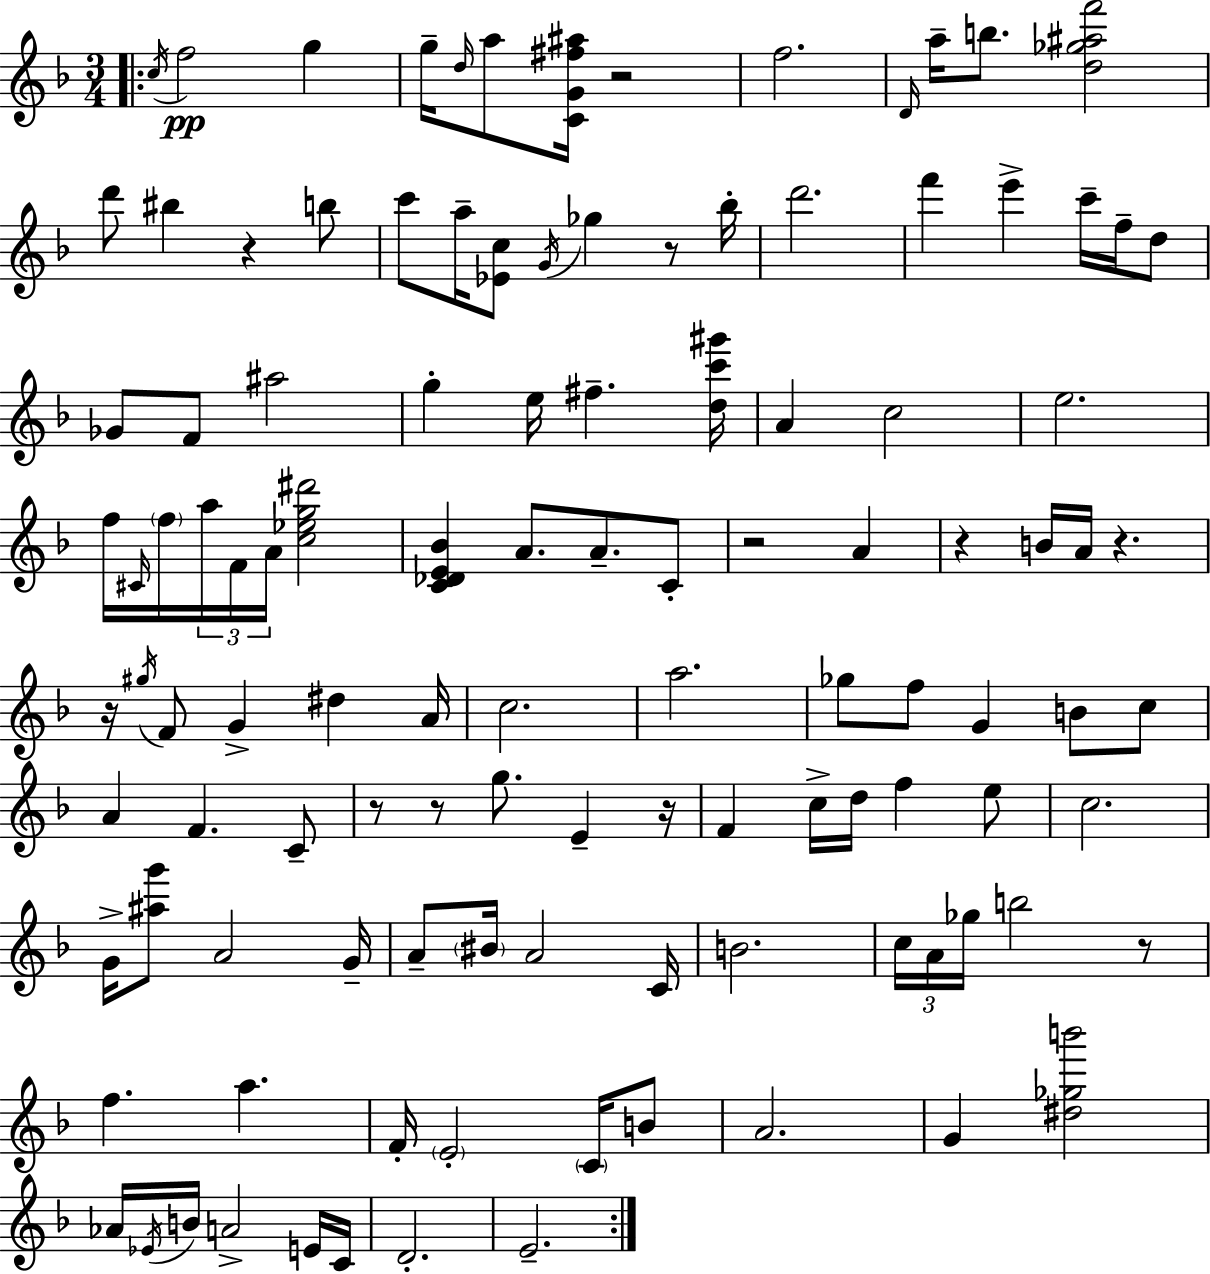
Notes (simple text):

{C5/s} F5/h G5/q G5/s {D5/s} A5/e [C4,G4,F#5,A#5]/s R/h F5/h. {D4/s} A5/s B5/e. [D5,Gb5,A#5,F6]/h D6/e B#5/q R/q B5/e C6/e A5/s [Eb4,C5]/e {G4/s} Gb5/q R/e Bb5/s D6/h. F6/q E6/q C6/s F5/s D5/e Gb4/e F4/e A#5/h G5/q E5/s F#5/q. [D5,C6,G#6]/s A4/q C5/h E5/h. F5/s {C#4/s} F5/s 3(A5/s F4/s A4/s) [C5,Eb5,G5,D#6]/h [C4,Db4,E4,Bb4]/q A4/e. A4/e. C4/e R/h A4/q R/q B4/s A4/s R/q. R/s {G#5/s} F4/e G4/q D#5/q A4/s C5/h. A5/h. Gb5/e F5/e G4/q B4/e C5/e A4/q F4/q. C4/e R/e R/e G5/e. E4/q R/s F4/q C5/s D5/s F5/q E5/e C5/h. G4/s [A#5,G6]/e A4/h G4/s A4/e B#4/s A4/h C4/s B4/h. 3(C5/s A4/s Gb5/s) B5/h R/e F5/q. A5/q. F4/s E4/h C4/s B4/e A4/h. G4/q [D#5,Gb5,B6]/h Ab4/s {Eb4/s} B4/s A4/h E4/s C4/s D4/h. E4/h.